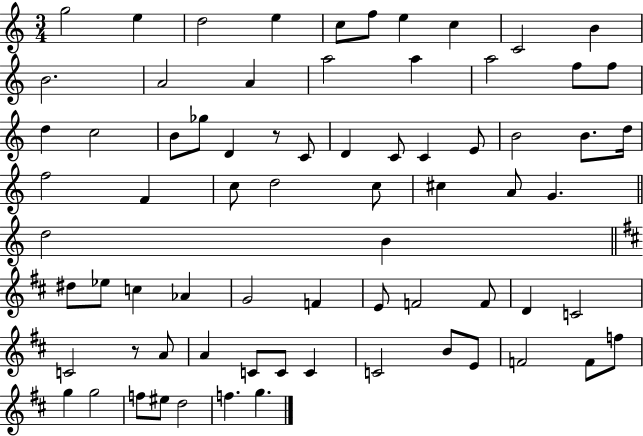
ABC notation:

X:1
T:
M:3/4
L:1/8
K:C
g4 e2 | d4 e2 | c f e2 c2 | C4 B2 |
B6 | A4 A2 | a4 a2 | a4 f f |
d2 c4 | B _g D2 z C | D2 C C2 E | B4 B3/2 d/2 |
f4 F2 | c d4 c | ^c2 A G3 ||
K:C
d4 B2 ||
K:Bm
^d _e =c2 _A2 | G4 =F2 | E =F4 =F | D2 =C4 |
=C4 z A | A2 =C =C =C2 | =C4 B E | =F4 =F =f |
g2 g4 | =f ^e d4 | =f3 g3 |]